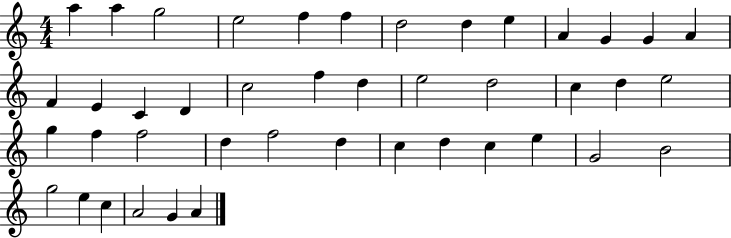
{
  \clef treble
  \numericTimeSignature
  \time 4/4
  \key c \major
  a''4 a''4 g''2 | e''2 f''4 f''4 | d''2 d''4 e''4 | a'4 g'4 g'4 a'4 | \break f'4 e'4 c'4 d'4 | c''2 f''4 d''4 | e''2 d''2 | c''4 d''4 e''2 | \break g''4 f''4 f''2 | d''4 f''2 d''4 | c''4 d''4 c''4 e''4 | g'2 b'2 | \break g''2 e''4 c''4 | a'2 g'4 a'4 | \bar "|."
}